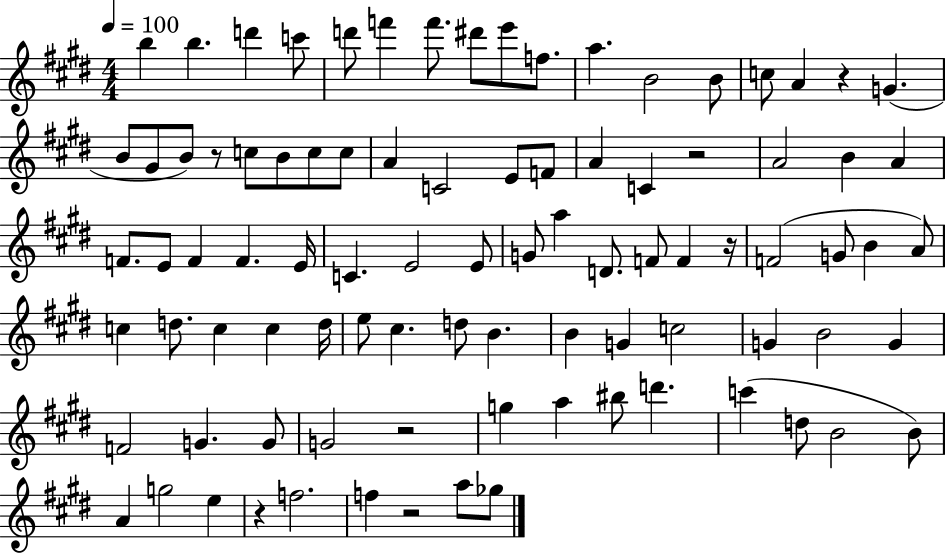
X:1
T:
M:4/4
L:1/8
Q:1/4=100
K:E
b2 b3 =d'2 =c' | =d' =f'2 =f'3/2 ^d' e' =f3/2 | a3 B4 B | =c A2 z2 (=G3 |
B G B) z =c B =c =c | A2 =C4 E =F | A2 =C2 z4 | A4 B2 A2 |
=F3/2 E =F2 =F3 E/2 | =C3 E4 E | =G a2 =D3/2 =F =F2 z/2 | (=F4 =G B2 A) |
=c2 =d3/2 =c2 =c2 =d/2 | e c3 =d B3 | B2 =G2 =c4 | =G2 B4 =G2 |
=F4 =G3 =G | =G4 z4 | =g2 a2 ^b =d'3 | (=c'2 =d B4 B) |
A2 =g4 e2 | z2 =f6 | =f2 z4 a _g |]